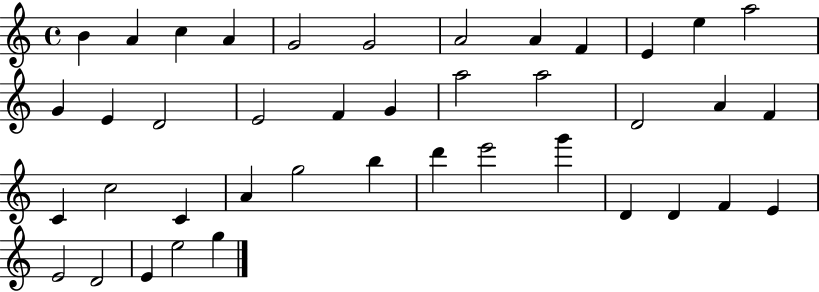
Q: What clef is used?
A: treble